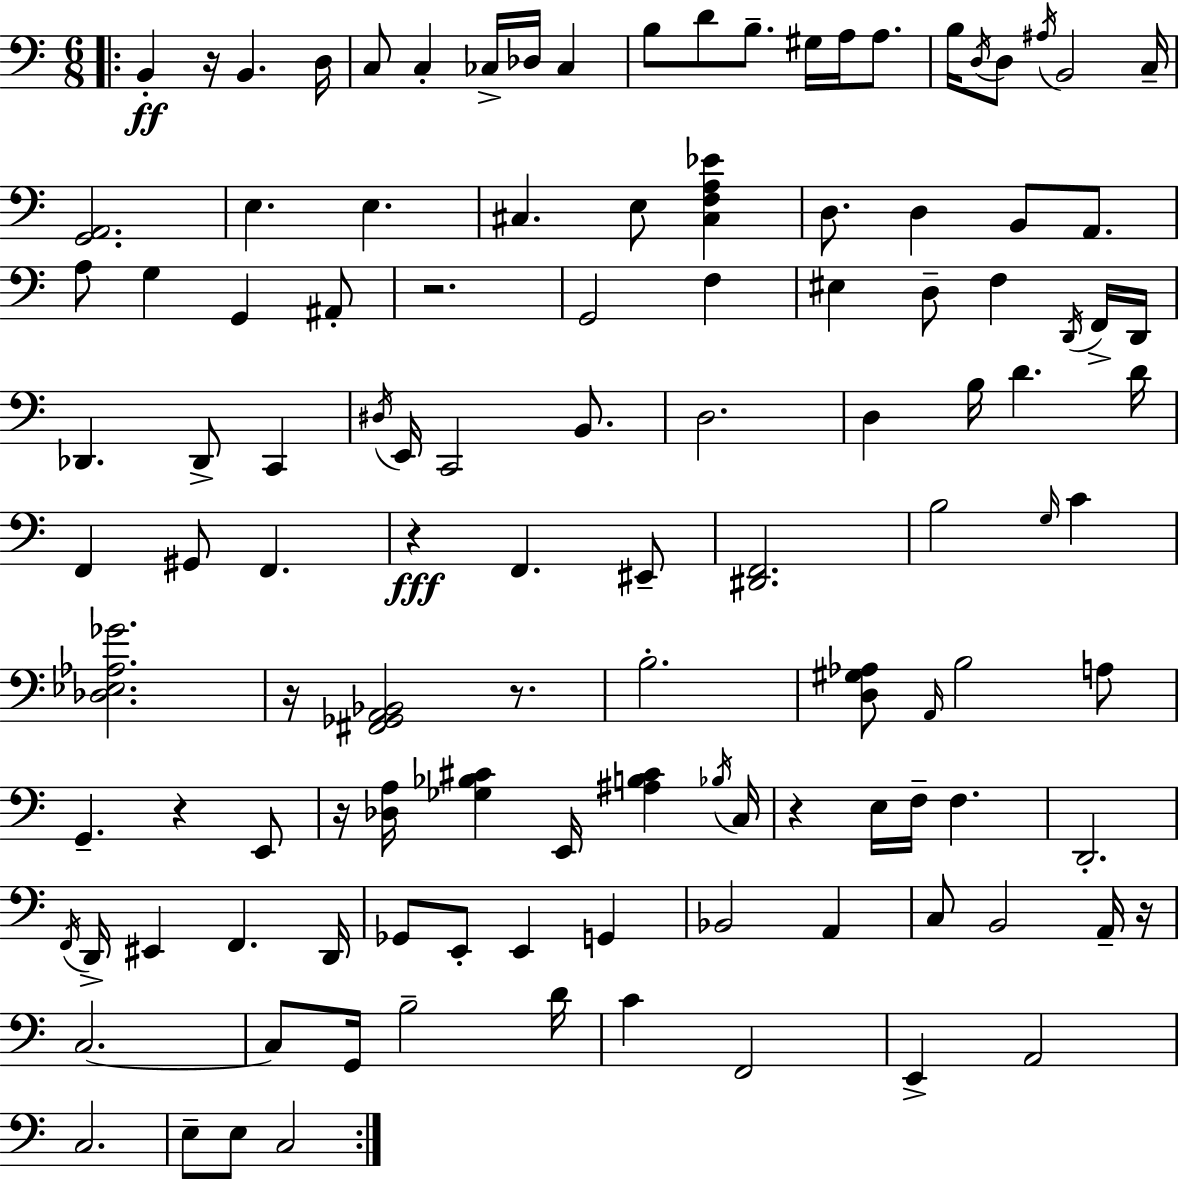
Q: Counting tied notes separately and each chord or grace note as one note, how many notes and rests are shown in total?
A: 118